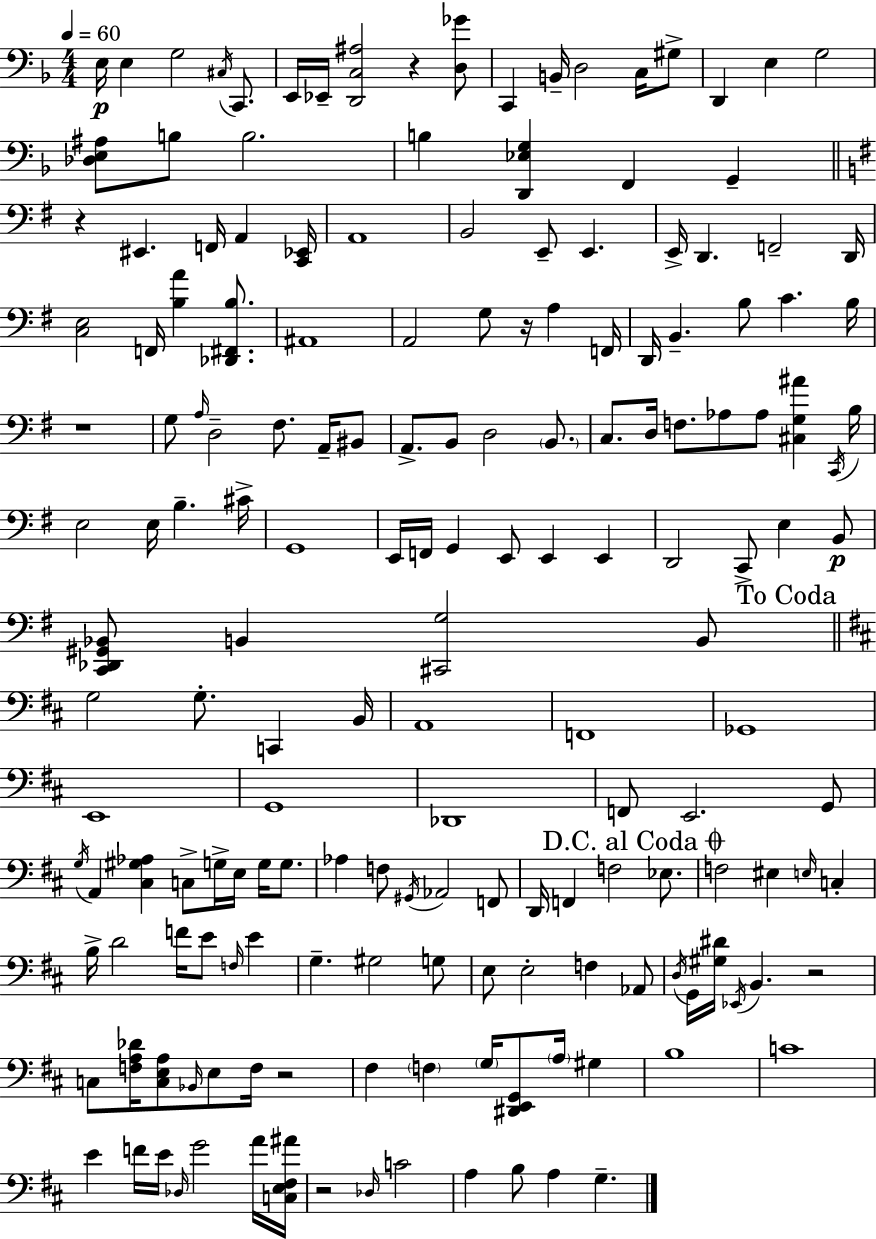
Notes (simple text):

E3/s E3/q G3/h {C#3/s} C2/e. E2/s Eb2/s [D2,C3,A#3]/h R/q [D3,Gb4]/e C2/q B2/s D3/h C3/s G#3/e D2/q E3/q G3/h [Db3,E3,A#3]/e B3/e B3/h. B3/q [D2,Eb3,G3]/q F2/q G2/q R/q E#2/q. F2/s A2/q [C2,Eb2]/s A2/w B2/h E2/e E2/q. E2/s D2/q. F2/h D2/s [C3,E3]/h F2/s [B3,A4]/q [Db2,F#2,B3]/e. A#2/w A2/h G3/e R/s A3/q F2/s D2/s B2/q. B3/e C4/q. B3/s R/w G3/e {A3/s} D3/h F#3/e. A2/s B#2/e A2/e. B2/e D3/h B2/e. C3/e. D3/s F3/e. Ab3/e Ab3/e [C#3,G3,A#4]/q {C2/s} B3/s E3/h E3/s B3/q. C#4/s G2/w E2/s F2/s G2/q E2/e E2/q E2/q D2/h C2/e E3/q B2/e [C2,Db2,G#2,Bb2]/e B2/q [C#2,G3]/h B2/e G3/h G3/e. C2/q B2/s A2/w F2/w Gb2/w E2/w G2/w Db2/w F2/e E2/h. G2/e {G3/s} A2/q [C#3,G#3,Ab3]/q C3/e G3/s E3/s G3/s G3/e. Ab3/q F3/e {G#2/s} Ab2/h F2/e D2/s F2/q F3/h Eb3/e. F3/h E#3/q {E3/s} C3/q B3/s D4/h F4/s E4/e {F3/s} E4/q G3/q. G#3/h G3/e E3/e E3/h F3/q Ab2/e {D3/s} G2/s [G#3,D#4]/s {Eb2/s} B2/q. R/h C3/e [F3,A3,Db4]/s [C3,E3,A3]/e {Bb2/s} E3/e F3/s R/h F#3/q F3/q G3/s [D#2,E2,G2]/e A3/s G#3/q B3/w C4/w E4/q F4/s E4/s {Db3/s} G4/h A4/s [C3,E3,F#3,A#4]/s R/h {Db3/s} C4/h A3/q B3/e A3/q G3/q.